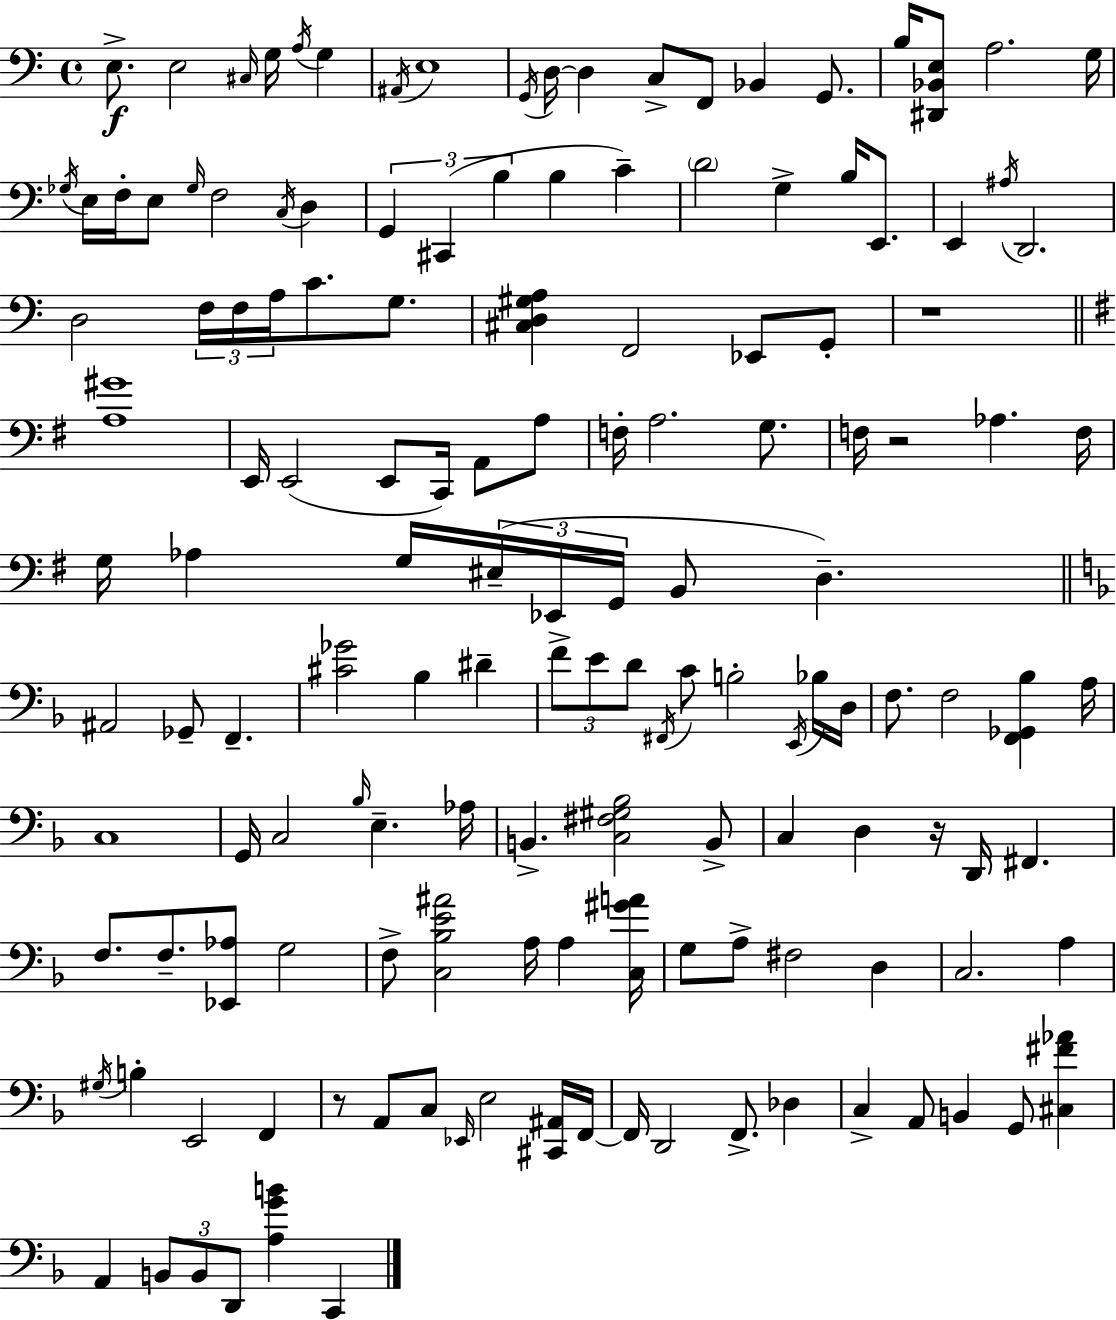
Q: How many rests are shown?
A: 4